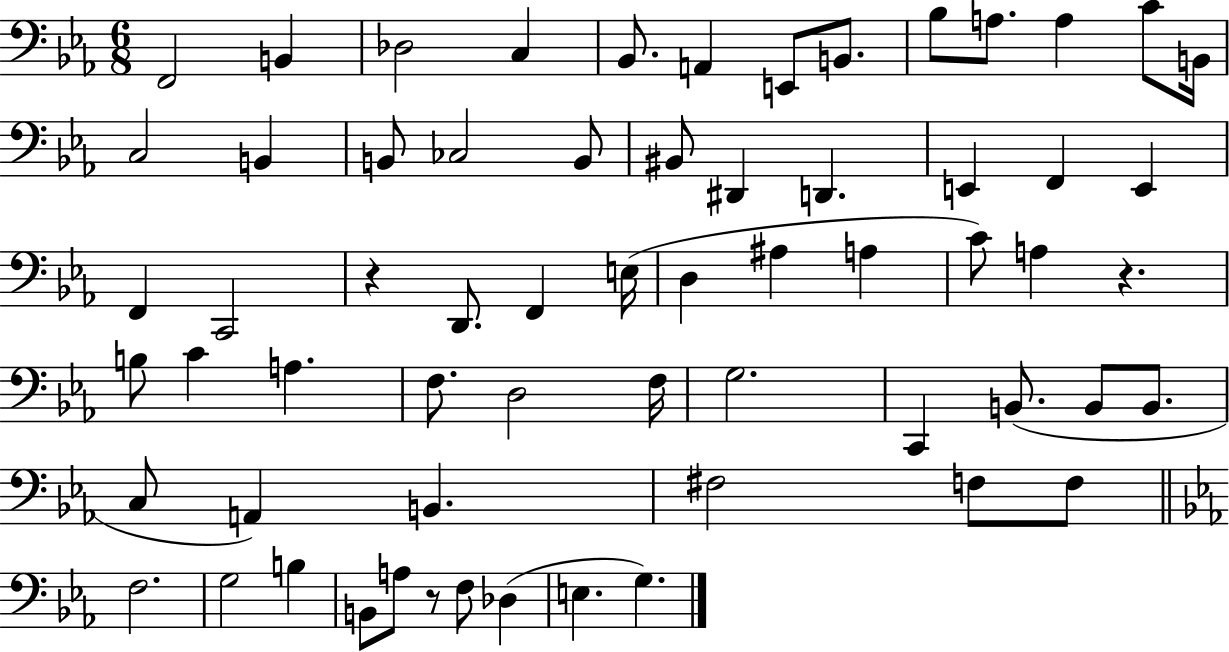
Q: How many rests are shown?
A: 3